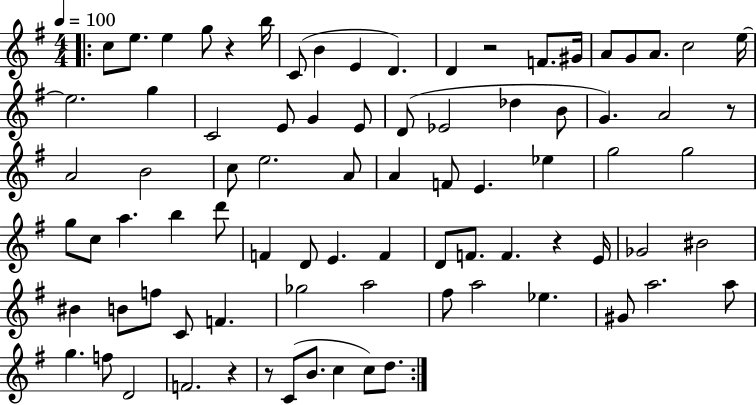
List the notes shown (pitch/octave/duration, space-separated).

C5/e E5/e. E5/q G5/e R/q B5/s C4/e B4/q E4/q D4/q. D4/q R/h F4/e. G#4/s A4/e G4/e A4/e. C5/h E5/s E5/h. G5/q C4/h E4/e G4/q E4/e D4/e Eb4/h Db5/q B4/e G4/q. A4/h R/e A4/h B4/h C5/e E5/h. A4/e A4/q F4/e E4/q. Eb5/q G5/h G5/h G5/e C5/e A5/q. B5/q D6/e F4/q D4/e E4/q. F4/q D4/e F4/e. F4/q. R/q E4/s Gb4/h B#4/h B#4/q B4/e F5/e C4/e F4/q. Gb5/h A5/h F#5/e A5/h Eb5/q. G#4/e A5/h. A5/e G5/q. F5/e D4/h F4/h. R/q R/e C4/e B4/e. C5/q C5/e D5/e.